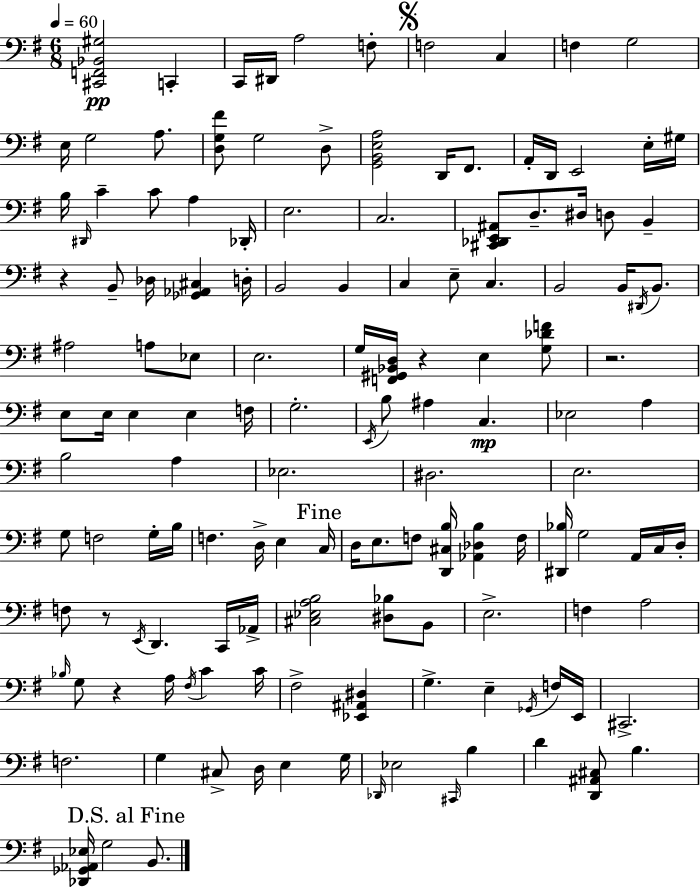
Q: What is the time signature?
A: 6/8